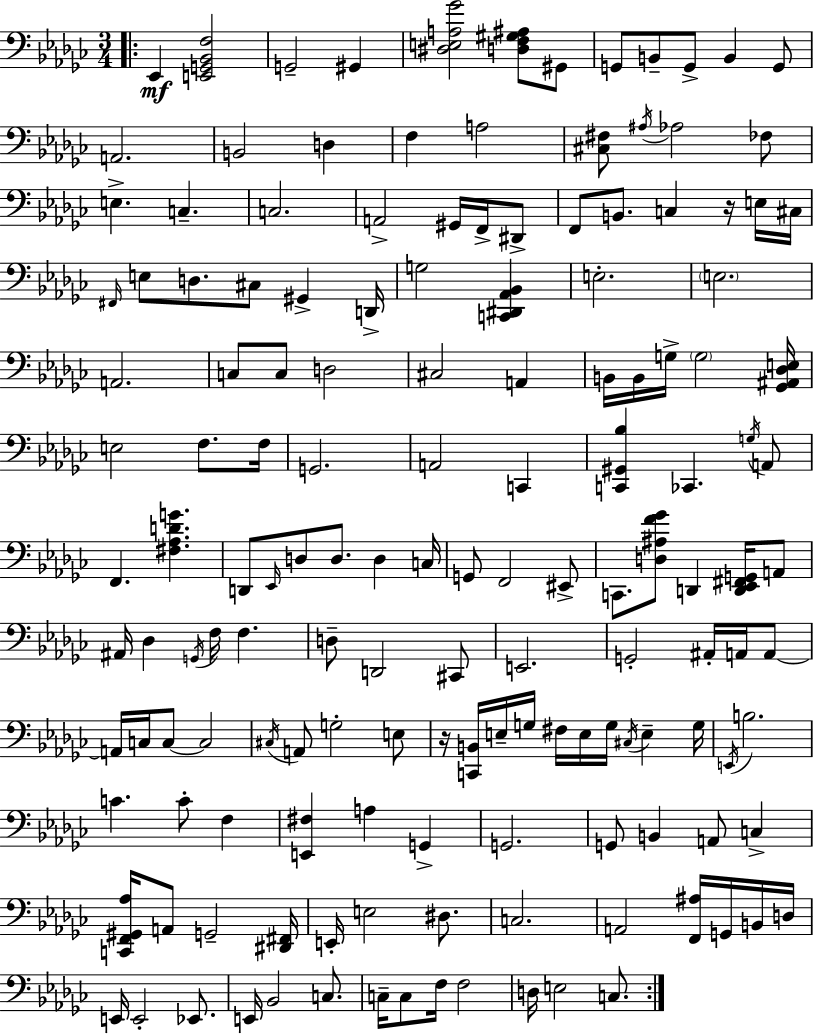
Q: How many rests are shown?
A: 2